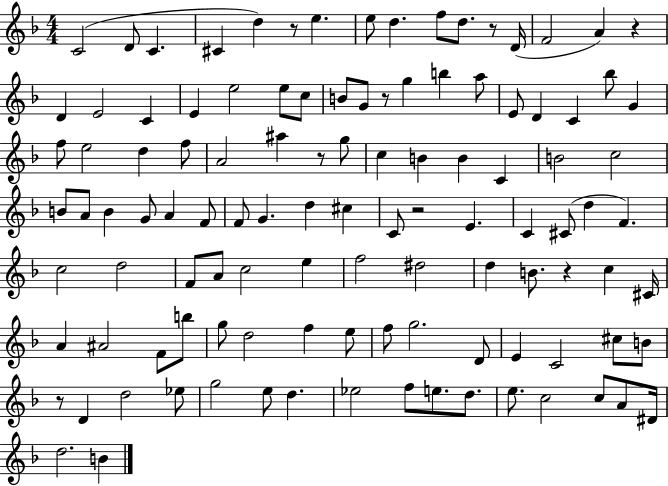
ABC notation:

X:1
T:
M:4/4
L:1/8
K:F
(C4 D C3 | ^C2 d2) z e3 | e d3 f d3/2 z (D/2 | F4 A2) z2 |
D2 E4 C2 | E2 e4 e c | =B G z g2 =b2 a | E D2 C2 b G2 |
f e4 d2 f | A4 ^a2 z g | c2 =B2 =B2 C2 | =B4 c4 |
=B A =B2 G A2 F | F G3 d2 ^c2 | C z4 E3 | C2 (^C d2 F3) |
c4 d4 | F A c4 e2 | f4 ^d4 | d2 =B3/2 z2 c2 ^C/2 |
A2 ^A4 F =b | g d4 f2 e | f g6 D | E2 C4 ^c =B |
z D2 d4 _e | g4 e d3 | _e4 f =e3/2 d3/2 | e3/2 c4 c A ^D/2 |
d6 =B2 |]